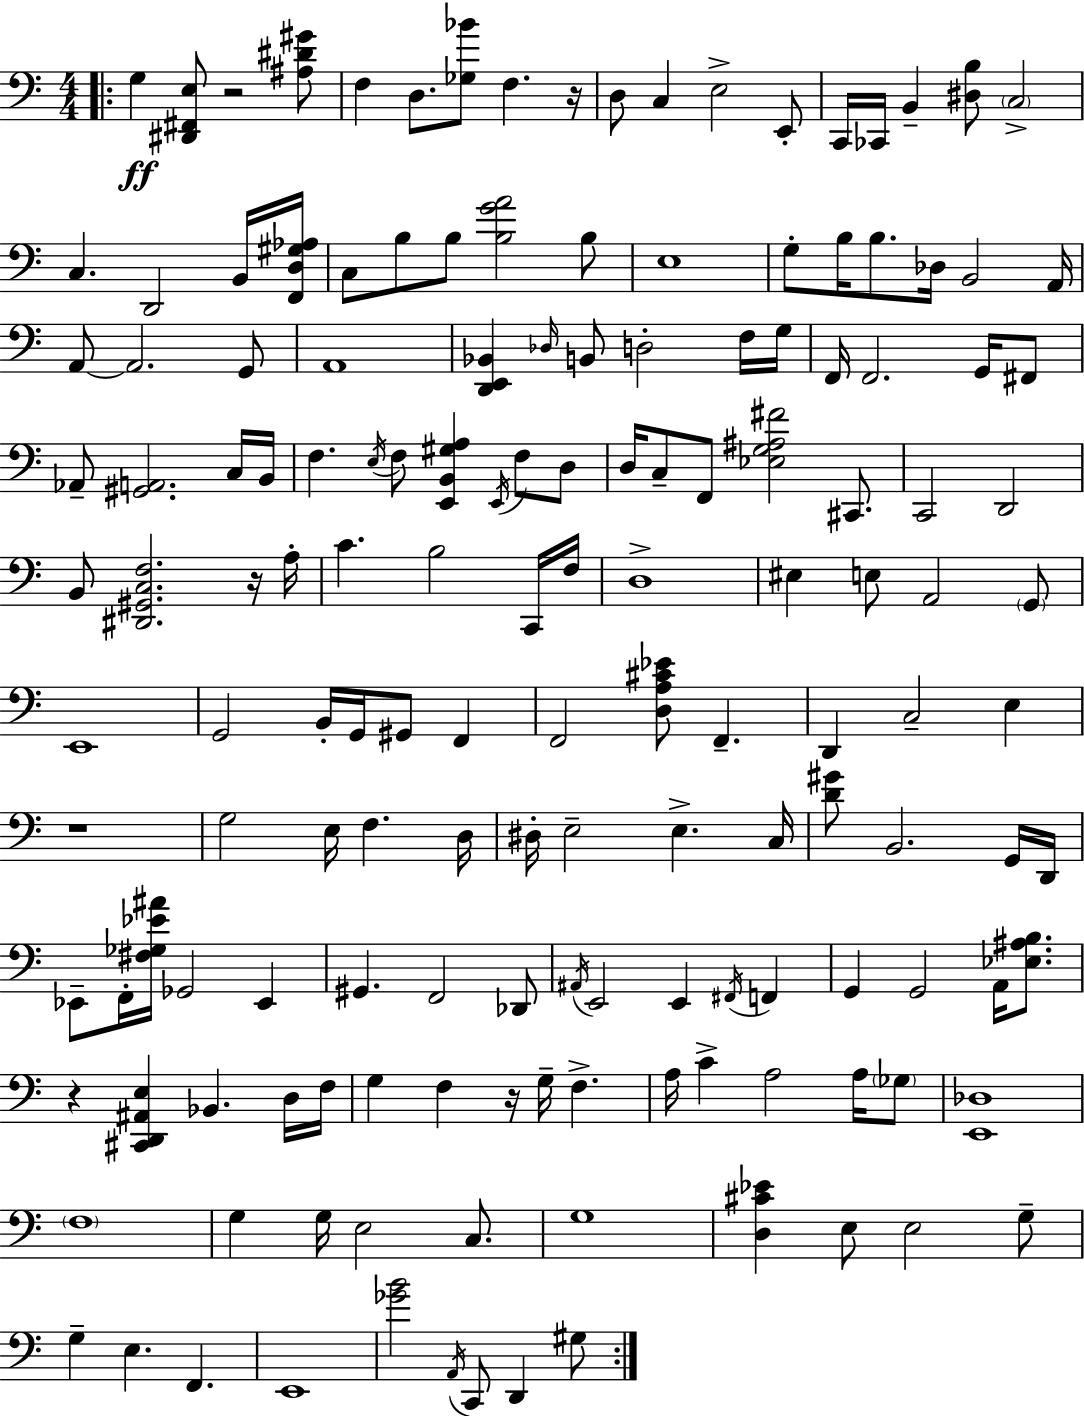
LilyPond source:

{
  \clef bass
  \numericTimeSignature
  \time 4/4
  \key c \major
  \repeat volta 2 { \bar ".|:" g4\ff <dis, fis, e>8 r2 <ais dis' gis'>8 | f4 d8. <ges bes'>8 f4. r16 | d8 c4 e2-> e,8-. | c,16 ces,16 b,4-- <dis b>8 \parenthesize c2-> | \break c4. d,2 b,16 <f, d gis aes>16 | c8 b8 b8 <b g' a'>2 b8 | e1 | g8-. b16 b8. des16 b,2 a,16 | \break a,8~ a,2. g,8 | a,1 | <d, e, bes,>4 \grace { des16 } b,8 d2-. f16 g16 | f,16 f,2. g,16 fis,8 | \break aes,8-- <gis, a,>2. c16 b,16 | f4. \acciaccatura { e16 } f8 <e, b, gis a>4 \acciaccatura { e,16 } f8 d8 | d16 c8-- f,8 <ees g ais fis'>2 cis,8. | c,2 d,2 | \break b,8 <dis, gis, c f>2. r16 a16-. | c'4. b2 c,16 f16 | d1-> | eis4 e8 a,2 \parenthesize g,8 | \break e,1 | g,2 b,16-. g,16 gis,8 f,4 | f,2 <d a cis' ees'>8 f,4.-- | d,4 c2-- e4 | \break r1 | g2 e16 f4. d16 | dis16-. e2-- e4.-> c16 | <d' gis'>8 b,2. g,16 d,16 | \break ees,8-- f,16-. <fis ges ees' ais'>16 ges,2 ees,4 | gis,4. f,2 des,8 | \acciaccatura { ais,16 } e,2 e,4 \acciaccatura { fis,16 } f,4 | g,4 g,2 a,16 <ees ais b>8. | \break r4 <cis, d, ais, e>4 bes,4. d16 f16 | g4 f4 r16 g16-- f4.-> | a16 c'4-> a2 a16 \parenthesize ges8 | <e, des>1 | \break \parenthesize f1 | g4 g16 e2 c8. | g1 | <d cis' ees'>4 e8 e2 g8-- | \break g4-- e4. f,4. | e,1 | <ges' b'>2 \acciaccatura { a,16 } c,8 d,4 gis8 | }
}